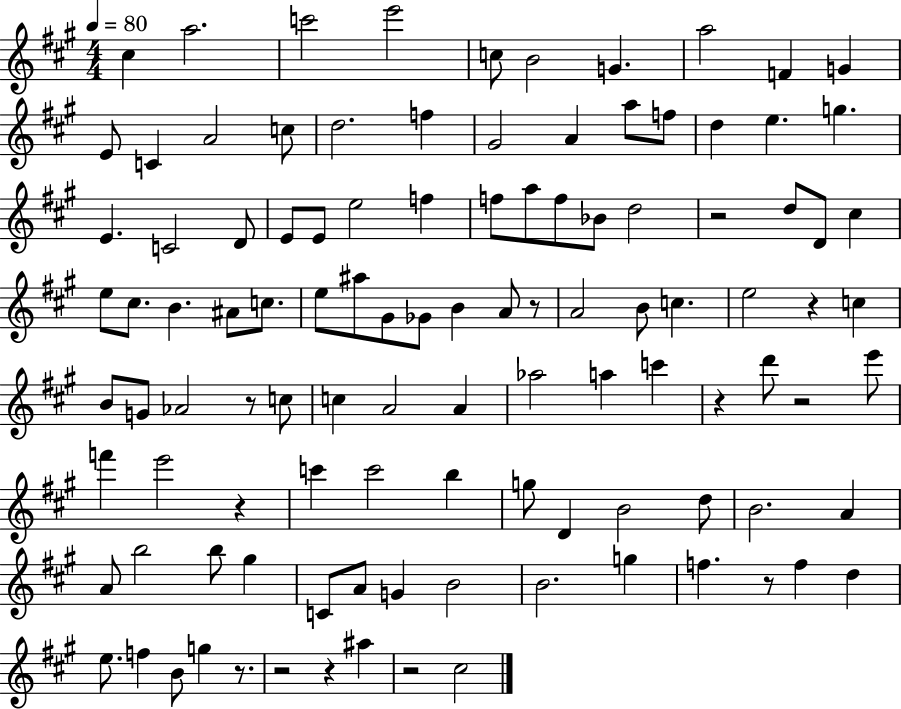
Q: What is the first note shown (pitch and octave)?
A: C#5